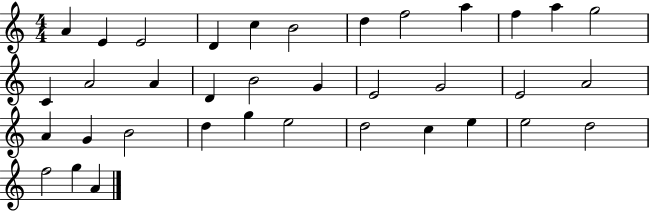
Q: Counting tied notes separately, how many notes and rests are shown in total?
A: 36